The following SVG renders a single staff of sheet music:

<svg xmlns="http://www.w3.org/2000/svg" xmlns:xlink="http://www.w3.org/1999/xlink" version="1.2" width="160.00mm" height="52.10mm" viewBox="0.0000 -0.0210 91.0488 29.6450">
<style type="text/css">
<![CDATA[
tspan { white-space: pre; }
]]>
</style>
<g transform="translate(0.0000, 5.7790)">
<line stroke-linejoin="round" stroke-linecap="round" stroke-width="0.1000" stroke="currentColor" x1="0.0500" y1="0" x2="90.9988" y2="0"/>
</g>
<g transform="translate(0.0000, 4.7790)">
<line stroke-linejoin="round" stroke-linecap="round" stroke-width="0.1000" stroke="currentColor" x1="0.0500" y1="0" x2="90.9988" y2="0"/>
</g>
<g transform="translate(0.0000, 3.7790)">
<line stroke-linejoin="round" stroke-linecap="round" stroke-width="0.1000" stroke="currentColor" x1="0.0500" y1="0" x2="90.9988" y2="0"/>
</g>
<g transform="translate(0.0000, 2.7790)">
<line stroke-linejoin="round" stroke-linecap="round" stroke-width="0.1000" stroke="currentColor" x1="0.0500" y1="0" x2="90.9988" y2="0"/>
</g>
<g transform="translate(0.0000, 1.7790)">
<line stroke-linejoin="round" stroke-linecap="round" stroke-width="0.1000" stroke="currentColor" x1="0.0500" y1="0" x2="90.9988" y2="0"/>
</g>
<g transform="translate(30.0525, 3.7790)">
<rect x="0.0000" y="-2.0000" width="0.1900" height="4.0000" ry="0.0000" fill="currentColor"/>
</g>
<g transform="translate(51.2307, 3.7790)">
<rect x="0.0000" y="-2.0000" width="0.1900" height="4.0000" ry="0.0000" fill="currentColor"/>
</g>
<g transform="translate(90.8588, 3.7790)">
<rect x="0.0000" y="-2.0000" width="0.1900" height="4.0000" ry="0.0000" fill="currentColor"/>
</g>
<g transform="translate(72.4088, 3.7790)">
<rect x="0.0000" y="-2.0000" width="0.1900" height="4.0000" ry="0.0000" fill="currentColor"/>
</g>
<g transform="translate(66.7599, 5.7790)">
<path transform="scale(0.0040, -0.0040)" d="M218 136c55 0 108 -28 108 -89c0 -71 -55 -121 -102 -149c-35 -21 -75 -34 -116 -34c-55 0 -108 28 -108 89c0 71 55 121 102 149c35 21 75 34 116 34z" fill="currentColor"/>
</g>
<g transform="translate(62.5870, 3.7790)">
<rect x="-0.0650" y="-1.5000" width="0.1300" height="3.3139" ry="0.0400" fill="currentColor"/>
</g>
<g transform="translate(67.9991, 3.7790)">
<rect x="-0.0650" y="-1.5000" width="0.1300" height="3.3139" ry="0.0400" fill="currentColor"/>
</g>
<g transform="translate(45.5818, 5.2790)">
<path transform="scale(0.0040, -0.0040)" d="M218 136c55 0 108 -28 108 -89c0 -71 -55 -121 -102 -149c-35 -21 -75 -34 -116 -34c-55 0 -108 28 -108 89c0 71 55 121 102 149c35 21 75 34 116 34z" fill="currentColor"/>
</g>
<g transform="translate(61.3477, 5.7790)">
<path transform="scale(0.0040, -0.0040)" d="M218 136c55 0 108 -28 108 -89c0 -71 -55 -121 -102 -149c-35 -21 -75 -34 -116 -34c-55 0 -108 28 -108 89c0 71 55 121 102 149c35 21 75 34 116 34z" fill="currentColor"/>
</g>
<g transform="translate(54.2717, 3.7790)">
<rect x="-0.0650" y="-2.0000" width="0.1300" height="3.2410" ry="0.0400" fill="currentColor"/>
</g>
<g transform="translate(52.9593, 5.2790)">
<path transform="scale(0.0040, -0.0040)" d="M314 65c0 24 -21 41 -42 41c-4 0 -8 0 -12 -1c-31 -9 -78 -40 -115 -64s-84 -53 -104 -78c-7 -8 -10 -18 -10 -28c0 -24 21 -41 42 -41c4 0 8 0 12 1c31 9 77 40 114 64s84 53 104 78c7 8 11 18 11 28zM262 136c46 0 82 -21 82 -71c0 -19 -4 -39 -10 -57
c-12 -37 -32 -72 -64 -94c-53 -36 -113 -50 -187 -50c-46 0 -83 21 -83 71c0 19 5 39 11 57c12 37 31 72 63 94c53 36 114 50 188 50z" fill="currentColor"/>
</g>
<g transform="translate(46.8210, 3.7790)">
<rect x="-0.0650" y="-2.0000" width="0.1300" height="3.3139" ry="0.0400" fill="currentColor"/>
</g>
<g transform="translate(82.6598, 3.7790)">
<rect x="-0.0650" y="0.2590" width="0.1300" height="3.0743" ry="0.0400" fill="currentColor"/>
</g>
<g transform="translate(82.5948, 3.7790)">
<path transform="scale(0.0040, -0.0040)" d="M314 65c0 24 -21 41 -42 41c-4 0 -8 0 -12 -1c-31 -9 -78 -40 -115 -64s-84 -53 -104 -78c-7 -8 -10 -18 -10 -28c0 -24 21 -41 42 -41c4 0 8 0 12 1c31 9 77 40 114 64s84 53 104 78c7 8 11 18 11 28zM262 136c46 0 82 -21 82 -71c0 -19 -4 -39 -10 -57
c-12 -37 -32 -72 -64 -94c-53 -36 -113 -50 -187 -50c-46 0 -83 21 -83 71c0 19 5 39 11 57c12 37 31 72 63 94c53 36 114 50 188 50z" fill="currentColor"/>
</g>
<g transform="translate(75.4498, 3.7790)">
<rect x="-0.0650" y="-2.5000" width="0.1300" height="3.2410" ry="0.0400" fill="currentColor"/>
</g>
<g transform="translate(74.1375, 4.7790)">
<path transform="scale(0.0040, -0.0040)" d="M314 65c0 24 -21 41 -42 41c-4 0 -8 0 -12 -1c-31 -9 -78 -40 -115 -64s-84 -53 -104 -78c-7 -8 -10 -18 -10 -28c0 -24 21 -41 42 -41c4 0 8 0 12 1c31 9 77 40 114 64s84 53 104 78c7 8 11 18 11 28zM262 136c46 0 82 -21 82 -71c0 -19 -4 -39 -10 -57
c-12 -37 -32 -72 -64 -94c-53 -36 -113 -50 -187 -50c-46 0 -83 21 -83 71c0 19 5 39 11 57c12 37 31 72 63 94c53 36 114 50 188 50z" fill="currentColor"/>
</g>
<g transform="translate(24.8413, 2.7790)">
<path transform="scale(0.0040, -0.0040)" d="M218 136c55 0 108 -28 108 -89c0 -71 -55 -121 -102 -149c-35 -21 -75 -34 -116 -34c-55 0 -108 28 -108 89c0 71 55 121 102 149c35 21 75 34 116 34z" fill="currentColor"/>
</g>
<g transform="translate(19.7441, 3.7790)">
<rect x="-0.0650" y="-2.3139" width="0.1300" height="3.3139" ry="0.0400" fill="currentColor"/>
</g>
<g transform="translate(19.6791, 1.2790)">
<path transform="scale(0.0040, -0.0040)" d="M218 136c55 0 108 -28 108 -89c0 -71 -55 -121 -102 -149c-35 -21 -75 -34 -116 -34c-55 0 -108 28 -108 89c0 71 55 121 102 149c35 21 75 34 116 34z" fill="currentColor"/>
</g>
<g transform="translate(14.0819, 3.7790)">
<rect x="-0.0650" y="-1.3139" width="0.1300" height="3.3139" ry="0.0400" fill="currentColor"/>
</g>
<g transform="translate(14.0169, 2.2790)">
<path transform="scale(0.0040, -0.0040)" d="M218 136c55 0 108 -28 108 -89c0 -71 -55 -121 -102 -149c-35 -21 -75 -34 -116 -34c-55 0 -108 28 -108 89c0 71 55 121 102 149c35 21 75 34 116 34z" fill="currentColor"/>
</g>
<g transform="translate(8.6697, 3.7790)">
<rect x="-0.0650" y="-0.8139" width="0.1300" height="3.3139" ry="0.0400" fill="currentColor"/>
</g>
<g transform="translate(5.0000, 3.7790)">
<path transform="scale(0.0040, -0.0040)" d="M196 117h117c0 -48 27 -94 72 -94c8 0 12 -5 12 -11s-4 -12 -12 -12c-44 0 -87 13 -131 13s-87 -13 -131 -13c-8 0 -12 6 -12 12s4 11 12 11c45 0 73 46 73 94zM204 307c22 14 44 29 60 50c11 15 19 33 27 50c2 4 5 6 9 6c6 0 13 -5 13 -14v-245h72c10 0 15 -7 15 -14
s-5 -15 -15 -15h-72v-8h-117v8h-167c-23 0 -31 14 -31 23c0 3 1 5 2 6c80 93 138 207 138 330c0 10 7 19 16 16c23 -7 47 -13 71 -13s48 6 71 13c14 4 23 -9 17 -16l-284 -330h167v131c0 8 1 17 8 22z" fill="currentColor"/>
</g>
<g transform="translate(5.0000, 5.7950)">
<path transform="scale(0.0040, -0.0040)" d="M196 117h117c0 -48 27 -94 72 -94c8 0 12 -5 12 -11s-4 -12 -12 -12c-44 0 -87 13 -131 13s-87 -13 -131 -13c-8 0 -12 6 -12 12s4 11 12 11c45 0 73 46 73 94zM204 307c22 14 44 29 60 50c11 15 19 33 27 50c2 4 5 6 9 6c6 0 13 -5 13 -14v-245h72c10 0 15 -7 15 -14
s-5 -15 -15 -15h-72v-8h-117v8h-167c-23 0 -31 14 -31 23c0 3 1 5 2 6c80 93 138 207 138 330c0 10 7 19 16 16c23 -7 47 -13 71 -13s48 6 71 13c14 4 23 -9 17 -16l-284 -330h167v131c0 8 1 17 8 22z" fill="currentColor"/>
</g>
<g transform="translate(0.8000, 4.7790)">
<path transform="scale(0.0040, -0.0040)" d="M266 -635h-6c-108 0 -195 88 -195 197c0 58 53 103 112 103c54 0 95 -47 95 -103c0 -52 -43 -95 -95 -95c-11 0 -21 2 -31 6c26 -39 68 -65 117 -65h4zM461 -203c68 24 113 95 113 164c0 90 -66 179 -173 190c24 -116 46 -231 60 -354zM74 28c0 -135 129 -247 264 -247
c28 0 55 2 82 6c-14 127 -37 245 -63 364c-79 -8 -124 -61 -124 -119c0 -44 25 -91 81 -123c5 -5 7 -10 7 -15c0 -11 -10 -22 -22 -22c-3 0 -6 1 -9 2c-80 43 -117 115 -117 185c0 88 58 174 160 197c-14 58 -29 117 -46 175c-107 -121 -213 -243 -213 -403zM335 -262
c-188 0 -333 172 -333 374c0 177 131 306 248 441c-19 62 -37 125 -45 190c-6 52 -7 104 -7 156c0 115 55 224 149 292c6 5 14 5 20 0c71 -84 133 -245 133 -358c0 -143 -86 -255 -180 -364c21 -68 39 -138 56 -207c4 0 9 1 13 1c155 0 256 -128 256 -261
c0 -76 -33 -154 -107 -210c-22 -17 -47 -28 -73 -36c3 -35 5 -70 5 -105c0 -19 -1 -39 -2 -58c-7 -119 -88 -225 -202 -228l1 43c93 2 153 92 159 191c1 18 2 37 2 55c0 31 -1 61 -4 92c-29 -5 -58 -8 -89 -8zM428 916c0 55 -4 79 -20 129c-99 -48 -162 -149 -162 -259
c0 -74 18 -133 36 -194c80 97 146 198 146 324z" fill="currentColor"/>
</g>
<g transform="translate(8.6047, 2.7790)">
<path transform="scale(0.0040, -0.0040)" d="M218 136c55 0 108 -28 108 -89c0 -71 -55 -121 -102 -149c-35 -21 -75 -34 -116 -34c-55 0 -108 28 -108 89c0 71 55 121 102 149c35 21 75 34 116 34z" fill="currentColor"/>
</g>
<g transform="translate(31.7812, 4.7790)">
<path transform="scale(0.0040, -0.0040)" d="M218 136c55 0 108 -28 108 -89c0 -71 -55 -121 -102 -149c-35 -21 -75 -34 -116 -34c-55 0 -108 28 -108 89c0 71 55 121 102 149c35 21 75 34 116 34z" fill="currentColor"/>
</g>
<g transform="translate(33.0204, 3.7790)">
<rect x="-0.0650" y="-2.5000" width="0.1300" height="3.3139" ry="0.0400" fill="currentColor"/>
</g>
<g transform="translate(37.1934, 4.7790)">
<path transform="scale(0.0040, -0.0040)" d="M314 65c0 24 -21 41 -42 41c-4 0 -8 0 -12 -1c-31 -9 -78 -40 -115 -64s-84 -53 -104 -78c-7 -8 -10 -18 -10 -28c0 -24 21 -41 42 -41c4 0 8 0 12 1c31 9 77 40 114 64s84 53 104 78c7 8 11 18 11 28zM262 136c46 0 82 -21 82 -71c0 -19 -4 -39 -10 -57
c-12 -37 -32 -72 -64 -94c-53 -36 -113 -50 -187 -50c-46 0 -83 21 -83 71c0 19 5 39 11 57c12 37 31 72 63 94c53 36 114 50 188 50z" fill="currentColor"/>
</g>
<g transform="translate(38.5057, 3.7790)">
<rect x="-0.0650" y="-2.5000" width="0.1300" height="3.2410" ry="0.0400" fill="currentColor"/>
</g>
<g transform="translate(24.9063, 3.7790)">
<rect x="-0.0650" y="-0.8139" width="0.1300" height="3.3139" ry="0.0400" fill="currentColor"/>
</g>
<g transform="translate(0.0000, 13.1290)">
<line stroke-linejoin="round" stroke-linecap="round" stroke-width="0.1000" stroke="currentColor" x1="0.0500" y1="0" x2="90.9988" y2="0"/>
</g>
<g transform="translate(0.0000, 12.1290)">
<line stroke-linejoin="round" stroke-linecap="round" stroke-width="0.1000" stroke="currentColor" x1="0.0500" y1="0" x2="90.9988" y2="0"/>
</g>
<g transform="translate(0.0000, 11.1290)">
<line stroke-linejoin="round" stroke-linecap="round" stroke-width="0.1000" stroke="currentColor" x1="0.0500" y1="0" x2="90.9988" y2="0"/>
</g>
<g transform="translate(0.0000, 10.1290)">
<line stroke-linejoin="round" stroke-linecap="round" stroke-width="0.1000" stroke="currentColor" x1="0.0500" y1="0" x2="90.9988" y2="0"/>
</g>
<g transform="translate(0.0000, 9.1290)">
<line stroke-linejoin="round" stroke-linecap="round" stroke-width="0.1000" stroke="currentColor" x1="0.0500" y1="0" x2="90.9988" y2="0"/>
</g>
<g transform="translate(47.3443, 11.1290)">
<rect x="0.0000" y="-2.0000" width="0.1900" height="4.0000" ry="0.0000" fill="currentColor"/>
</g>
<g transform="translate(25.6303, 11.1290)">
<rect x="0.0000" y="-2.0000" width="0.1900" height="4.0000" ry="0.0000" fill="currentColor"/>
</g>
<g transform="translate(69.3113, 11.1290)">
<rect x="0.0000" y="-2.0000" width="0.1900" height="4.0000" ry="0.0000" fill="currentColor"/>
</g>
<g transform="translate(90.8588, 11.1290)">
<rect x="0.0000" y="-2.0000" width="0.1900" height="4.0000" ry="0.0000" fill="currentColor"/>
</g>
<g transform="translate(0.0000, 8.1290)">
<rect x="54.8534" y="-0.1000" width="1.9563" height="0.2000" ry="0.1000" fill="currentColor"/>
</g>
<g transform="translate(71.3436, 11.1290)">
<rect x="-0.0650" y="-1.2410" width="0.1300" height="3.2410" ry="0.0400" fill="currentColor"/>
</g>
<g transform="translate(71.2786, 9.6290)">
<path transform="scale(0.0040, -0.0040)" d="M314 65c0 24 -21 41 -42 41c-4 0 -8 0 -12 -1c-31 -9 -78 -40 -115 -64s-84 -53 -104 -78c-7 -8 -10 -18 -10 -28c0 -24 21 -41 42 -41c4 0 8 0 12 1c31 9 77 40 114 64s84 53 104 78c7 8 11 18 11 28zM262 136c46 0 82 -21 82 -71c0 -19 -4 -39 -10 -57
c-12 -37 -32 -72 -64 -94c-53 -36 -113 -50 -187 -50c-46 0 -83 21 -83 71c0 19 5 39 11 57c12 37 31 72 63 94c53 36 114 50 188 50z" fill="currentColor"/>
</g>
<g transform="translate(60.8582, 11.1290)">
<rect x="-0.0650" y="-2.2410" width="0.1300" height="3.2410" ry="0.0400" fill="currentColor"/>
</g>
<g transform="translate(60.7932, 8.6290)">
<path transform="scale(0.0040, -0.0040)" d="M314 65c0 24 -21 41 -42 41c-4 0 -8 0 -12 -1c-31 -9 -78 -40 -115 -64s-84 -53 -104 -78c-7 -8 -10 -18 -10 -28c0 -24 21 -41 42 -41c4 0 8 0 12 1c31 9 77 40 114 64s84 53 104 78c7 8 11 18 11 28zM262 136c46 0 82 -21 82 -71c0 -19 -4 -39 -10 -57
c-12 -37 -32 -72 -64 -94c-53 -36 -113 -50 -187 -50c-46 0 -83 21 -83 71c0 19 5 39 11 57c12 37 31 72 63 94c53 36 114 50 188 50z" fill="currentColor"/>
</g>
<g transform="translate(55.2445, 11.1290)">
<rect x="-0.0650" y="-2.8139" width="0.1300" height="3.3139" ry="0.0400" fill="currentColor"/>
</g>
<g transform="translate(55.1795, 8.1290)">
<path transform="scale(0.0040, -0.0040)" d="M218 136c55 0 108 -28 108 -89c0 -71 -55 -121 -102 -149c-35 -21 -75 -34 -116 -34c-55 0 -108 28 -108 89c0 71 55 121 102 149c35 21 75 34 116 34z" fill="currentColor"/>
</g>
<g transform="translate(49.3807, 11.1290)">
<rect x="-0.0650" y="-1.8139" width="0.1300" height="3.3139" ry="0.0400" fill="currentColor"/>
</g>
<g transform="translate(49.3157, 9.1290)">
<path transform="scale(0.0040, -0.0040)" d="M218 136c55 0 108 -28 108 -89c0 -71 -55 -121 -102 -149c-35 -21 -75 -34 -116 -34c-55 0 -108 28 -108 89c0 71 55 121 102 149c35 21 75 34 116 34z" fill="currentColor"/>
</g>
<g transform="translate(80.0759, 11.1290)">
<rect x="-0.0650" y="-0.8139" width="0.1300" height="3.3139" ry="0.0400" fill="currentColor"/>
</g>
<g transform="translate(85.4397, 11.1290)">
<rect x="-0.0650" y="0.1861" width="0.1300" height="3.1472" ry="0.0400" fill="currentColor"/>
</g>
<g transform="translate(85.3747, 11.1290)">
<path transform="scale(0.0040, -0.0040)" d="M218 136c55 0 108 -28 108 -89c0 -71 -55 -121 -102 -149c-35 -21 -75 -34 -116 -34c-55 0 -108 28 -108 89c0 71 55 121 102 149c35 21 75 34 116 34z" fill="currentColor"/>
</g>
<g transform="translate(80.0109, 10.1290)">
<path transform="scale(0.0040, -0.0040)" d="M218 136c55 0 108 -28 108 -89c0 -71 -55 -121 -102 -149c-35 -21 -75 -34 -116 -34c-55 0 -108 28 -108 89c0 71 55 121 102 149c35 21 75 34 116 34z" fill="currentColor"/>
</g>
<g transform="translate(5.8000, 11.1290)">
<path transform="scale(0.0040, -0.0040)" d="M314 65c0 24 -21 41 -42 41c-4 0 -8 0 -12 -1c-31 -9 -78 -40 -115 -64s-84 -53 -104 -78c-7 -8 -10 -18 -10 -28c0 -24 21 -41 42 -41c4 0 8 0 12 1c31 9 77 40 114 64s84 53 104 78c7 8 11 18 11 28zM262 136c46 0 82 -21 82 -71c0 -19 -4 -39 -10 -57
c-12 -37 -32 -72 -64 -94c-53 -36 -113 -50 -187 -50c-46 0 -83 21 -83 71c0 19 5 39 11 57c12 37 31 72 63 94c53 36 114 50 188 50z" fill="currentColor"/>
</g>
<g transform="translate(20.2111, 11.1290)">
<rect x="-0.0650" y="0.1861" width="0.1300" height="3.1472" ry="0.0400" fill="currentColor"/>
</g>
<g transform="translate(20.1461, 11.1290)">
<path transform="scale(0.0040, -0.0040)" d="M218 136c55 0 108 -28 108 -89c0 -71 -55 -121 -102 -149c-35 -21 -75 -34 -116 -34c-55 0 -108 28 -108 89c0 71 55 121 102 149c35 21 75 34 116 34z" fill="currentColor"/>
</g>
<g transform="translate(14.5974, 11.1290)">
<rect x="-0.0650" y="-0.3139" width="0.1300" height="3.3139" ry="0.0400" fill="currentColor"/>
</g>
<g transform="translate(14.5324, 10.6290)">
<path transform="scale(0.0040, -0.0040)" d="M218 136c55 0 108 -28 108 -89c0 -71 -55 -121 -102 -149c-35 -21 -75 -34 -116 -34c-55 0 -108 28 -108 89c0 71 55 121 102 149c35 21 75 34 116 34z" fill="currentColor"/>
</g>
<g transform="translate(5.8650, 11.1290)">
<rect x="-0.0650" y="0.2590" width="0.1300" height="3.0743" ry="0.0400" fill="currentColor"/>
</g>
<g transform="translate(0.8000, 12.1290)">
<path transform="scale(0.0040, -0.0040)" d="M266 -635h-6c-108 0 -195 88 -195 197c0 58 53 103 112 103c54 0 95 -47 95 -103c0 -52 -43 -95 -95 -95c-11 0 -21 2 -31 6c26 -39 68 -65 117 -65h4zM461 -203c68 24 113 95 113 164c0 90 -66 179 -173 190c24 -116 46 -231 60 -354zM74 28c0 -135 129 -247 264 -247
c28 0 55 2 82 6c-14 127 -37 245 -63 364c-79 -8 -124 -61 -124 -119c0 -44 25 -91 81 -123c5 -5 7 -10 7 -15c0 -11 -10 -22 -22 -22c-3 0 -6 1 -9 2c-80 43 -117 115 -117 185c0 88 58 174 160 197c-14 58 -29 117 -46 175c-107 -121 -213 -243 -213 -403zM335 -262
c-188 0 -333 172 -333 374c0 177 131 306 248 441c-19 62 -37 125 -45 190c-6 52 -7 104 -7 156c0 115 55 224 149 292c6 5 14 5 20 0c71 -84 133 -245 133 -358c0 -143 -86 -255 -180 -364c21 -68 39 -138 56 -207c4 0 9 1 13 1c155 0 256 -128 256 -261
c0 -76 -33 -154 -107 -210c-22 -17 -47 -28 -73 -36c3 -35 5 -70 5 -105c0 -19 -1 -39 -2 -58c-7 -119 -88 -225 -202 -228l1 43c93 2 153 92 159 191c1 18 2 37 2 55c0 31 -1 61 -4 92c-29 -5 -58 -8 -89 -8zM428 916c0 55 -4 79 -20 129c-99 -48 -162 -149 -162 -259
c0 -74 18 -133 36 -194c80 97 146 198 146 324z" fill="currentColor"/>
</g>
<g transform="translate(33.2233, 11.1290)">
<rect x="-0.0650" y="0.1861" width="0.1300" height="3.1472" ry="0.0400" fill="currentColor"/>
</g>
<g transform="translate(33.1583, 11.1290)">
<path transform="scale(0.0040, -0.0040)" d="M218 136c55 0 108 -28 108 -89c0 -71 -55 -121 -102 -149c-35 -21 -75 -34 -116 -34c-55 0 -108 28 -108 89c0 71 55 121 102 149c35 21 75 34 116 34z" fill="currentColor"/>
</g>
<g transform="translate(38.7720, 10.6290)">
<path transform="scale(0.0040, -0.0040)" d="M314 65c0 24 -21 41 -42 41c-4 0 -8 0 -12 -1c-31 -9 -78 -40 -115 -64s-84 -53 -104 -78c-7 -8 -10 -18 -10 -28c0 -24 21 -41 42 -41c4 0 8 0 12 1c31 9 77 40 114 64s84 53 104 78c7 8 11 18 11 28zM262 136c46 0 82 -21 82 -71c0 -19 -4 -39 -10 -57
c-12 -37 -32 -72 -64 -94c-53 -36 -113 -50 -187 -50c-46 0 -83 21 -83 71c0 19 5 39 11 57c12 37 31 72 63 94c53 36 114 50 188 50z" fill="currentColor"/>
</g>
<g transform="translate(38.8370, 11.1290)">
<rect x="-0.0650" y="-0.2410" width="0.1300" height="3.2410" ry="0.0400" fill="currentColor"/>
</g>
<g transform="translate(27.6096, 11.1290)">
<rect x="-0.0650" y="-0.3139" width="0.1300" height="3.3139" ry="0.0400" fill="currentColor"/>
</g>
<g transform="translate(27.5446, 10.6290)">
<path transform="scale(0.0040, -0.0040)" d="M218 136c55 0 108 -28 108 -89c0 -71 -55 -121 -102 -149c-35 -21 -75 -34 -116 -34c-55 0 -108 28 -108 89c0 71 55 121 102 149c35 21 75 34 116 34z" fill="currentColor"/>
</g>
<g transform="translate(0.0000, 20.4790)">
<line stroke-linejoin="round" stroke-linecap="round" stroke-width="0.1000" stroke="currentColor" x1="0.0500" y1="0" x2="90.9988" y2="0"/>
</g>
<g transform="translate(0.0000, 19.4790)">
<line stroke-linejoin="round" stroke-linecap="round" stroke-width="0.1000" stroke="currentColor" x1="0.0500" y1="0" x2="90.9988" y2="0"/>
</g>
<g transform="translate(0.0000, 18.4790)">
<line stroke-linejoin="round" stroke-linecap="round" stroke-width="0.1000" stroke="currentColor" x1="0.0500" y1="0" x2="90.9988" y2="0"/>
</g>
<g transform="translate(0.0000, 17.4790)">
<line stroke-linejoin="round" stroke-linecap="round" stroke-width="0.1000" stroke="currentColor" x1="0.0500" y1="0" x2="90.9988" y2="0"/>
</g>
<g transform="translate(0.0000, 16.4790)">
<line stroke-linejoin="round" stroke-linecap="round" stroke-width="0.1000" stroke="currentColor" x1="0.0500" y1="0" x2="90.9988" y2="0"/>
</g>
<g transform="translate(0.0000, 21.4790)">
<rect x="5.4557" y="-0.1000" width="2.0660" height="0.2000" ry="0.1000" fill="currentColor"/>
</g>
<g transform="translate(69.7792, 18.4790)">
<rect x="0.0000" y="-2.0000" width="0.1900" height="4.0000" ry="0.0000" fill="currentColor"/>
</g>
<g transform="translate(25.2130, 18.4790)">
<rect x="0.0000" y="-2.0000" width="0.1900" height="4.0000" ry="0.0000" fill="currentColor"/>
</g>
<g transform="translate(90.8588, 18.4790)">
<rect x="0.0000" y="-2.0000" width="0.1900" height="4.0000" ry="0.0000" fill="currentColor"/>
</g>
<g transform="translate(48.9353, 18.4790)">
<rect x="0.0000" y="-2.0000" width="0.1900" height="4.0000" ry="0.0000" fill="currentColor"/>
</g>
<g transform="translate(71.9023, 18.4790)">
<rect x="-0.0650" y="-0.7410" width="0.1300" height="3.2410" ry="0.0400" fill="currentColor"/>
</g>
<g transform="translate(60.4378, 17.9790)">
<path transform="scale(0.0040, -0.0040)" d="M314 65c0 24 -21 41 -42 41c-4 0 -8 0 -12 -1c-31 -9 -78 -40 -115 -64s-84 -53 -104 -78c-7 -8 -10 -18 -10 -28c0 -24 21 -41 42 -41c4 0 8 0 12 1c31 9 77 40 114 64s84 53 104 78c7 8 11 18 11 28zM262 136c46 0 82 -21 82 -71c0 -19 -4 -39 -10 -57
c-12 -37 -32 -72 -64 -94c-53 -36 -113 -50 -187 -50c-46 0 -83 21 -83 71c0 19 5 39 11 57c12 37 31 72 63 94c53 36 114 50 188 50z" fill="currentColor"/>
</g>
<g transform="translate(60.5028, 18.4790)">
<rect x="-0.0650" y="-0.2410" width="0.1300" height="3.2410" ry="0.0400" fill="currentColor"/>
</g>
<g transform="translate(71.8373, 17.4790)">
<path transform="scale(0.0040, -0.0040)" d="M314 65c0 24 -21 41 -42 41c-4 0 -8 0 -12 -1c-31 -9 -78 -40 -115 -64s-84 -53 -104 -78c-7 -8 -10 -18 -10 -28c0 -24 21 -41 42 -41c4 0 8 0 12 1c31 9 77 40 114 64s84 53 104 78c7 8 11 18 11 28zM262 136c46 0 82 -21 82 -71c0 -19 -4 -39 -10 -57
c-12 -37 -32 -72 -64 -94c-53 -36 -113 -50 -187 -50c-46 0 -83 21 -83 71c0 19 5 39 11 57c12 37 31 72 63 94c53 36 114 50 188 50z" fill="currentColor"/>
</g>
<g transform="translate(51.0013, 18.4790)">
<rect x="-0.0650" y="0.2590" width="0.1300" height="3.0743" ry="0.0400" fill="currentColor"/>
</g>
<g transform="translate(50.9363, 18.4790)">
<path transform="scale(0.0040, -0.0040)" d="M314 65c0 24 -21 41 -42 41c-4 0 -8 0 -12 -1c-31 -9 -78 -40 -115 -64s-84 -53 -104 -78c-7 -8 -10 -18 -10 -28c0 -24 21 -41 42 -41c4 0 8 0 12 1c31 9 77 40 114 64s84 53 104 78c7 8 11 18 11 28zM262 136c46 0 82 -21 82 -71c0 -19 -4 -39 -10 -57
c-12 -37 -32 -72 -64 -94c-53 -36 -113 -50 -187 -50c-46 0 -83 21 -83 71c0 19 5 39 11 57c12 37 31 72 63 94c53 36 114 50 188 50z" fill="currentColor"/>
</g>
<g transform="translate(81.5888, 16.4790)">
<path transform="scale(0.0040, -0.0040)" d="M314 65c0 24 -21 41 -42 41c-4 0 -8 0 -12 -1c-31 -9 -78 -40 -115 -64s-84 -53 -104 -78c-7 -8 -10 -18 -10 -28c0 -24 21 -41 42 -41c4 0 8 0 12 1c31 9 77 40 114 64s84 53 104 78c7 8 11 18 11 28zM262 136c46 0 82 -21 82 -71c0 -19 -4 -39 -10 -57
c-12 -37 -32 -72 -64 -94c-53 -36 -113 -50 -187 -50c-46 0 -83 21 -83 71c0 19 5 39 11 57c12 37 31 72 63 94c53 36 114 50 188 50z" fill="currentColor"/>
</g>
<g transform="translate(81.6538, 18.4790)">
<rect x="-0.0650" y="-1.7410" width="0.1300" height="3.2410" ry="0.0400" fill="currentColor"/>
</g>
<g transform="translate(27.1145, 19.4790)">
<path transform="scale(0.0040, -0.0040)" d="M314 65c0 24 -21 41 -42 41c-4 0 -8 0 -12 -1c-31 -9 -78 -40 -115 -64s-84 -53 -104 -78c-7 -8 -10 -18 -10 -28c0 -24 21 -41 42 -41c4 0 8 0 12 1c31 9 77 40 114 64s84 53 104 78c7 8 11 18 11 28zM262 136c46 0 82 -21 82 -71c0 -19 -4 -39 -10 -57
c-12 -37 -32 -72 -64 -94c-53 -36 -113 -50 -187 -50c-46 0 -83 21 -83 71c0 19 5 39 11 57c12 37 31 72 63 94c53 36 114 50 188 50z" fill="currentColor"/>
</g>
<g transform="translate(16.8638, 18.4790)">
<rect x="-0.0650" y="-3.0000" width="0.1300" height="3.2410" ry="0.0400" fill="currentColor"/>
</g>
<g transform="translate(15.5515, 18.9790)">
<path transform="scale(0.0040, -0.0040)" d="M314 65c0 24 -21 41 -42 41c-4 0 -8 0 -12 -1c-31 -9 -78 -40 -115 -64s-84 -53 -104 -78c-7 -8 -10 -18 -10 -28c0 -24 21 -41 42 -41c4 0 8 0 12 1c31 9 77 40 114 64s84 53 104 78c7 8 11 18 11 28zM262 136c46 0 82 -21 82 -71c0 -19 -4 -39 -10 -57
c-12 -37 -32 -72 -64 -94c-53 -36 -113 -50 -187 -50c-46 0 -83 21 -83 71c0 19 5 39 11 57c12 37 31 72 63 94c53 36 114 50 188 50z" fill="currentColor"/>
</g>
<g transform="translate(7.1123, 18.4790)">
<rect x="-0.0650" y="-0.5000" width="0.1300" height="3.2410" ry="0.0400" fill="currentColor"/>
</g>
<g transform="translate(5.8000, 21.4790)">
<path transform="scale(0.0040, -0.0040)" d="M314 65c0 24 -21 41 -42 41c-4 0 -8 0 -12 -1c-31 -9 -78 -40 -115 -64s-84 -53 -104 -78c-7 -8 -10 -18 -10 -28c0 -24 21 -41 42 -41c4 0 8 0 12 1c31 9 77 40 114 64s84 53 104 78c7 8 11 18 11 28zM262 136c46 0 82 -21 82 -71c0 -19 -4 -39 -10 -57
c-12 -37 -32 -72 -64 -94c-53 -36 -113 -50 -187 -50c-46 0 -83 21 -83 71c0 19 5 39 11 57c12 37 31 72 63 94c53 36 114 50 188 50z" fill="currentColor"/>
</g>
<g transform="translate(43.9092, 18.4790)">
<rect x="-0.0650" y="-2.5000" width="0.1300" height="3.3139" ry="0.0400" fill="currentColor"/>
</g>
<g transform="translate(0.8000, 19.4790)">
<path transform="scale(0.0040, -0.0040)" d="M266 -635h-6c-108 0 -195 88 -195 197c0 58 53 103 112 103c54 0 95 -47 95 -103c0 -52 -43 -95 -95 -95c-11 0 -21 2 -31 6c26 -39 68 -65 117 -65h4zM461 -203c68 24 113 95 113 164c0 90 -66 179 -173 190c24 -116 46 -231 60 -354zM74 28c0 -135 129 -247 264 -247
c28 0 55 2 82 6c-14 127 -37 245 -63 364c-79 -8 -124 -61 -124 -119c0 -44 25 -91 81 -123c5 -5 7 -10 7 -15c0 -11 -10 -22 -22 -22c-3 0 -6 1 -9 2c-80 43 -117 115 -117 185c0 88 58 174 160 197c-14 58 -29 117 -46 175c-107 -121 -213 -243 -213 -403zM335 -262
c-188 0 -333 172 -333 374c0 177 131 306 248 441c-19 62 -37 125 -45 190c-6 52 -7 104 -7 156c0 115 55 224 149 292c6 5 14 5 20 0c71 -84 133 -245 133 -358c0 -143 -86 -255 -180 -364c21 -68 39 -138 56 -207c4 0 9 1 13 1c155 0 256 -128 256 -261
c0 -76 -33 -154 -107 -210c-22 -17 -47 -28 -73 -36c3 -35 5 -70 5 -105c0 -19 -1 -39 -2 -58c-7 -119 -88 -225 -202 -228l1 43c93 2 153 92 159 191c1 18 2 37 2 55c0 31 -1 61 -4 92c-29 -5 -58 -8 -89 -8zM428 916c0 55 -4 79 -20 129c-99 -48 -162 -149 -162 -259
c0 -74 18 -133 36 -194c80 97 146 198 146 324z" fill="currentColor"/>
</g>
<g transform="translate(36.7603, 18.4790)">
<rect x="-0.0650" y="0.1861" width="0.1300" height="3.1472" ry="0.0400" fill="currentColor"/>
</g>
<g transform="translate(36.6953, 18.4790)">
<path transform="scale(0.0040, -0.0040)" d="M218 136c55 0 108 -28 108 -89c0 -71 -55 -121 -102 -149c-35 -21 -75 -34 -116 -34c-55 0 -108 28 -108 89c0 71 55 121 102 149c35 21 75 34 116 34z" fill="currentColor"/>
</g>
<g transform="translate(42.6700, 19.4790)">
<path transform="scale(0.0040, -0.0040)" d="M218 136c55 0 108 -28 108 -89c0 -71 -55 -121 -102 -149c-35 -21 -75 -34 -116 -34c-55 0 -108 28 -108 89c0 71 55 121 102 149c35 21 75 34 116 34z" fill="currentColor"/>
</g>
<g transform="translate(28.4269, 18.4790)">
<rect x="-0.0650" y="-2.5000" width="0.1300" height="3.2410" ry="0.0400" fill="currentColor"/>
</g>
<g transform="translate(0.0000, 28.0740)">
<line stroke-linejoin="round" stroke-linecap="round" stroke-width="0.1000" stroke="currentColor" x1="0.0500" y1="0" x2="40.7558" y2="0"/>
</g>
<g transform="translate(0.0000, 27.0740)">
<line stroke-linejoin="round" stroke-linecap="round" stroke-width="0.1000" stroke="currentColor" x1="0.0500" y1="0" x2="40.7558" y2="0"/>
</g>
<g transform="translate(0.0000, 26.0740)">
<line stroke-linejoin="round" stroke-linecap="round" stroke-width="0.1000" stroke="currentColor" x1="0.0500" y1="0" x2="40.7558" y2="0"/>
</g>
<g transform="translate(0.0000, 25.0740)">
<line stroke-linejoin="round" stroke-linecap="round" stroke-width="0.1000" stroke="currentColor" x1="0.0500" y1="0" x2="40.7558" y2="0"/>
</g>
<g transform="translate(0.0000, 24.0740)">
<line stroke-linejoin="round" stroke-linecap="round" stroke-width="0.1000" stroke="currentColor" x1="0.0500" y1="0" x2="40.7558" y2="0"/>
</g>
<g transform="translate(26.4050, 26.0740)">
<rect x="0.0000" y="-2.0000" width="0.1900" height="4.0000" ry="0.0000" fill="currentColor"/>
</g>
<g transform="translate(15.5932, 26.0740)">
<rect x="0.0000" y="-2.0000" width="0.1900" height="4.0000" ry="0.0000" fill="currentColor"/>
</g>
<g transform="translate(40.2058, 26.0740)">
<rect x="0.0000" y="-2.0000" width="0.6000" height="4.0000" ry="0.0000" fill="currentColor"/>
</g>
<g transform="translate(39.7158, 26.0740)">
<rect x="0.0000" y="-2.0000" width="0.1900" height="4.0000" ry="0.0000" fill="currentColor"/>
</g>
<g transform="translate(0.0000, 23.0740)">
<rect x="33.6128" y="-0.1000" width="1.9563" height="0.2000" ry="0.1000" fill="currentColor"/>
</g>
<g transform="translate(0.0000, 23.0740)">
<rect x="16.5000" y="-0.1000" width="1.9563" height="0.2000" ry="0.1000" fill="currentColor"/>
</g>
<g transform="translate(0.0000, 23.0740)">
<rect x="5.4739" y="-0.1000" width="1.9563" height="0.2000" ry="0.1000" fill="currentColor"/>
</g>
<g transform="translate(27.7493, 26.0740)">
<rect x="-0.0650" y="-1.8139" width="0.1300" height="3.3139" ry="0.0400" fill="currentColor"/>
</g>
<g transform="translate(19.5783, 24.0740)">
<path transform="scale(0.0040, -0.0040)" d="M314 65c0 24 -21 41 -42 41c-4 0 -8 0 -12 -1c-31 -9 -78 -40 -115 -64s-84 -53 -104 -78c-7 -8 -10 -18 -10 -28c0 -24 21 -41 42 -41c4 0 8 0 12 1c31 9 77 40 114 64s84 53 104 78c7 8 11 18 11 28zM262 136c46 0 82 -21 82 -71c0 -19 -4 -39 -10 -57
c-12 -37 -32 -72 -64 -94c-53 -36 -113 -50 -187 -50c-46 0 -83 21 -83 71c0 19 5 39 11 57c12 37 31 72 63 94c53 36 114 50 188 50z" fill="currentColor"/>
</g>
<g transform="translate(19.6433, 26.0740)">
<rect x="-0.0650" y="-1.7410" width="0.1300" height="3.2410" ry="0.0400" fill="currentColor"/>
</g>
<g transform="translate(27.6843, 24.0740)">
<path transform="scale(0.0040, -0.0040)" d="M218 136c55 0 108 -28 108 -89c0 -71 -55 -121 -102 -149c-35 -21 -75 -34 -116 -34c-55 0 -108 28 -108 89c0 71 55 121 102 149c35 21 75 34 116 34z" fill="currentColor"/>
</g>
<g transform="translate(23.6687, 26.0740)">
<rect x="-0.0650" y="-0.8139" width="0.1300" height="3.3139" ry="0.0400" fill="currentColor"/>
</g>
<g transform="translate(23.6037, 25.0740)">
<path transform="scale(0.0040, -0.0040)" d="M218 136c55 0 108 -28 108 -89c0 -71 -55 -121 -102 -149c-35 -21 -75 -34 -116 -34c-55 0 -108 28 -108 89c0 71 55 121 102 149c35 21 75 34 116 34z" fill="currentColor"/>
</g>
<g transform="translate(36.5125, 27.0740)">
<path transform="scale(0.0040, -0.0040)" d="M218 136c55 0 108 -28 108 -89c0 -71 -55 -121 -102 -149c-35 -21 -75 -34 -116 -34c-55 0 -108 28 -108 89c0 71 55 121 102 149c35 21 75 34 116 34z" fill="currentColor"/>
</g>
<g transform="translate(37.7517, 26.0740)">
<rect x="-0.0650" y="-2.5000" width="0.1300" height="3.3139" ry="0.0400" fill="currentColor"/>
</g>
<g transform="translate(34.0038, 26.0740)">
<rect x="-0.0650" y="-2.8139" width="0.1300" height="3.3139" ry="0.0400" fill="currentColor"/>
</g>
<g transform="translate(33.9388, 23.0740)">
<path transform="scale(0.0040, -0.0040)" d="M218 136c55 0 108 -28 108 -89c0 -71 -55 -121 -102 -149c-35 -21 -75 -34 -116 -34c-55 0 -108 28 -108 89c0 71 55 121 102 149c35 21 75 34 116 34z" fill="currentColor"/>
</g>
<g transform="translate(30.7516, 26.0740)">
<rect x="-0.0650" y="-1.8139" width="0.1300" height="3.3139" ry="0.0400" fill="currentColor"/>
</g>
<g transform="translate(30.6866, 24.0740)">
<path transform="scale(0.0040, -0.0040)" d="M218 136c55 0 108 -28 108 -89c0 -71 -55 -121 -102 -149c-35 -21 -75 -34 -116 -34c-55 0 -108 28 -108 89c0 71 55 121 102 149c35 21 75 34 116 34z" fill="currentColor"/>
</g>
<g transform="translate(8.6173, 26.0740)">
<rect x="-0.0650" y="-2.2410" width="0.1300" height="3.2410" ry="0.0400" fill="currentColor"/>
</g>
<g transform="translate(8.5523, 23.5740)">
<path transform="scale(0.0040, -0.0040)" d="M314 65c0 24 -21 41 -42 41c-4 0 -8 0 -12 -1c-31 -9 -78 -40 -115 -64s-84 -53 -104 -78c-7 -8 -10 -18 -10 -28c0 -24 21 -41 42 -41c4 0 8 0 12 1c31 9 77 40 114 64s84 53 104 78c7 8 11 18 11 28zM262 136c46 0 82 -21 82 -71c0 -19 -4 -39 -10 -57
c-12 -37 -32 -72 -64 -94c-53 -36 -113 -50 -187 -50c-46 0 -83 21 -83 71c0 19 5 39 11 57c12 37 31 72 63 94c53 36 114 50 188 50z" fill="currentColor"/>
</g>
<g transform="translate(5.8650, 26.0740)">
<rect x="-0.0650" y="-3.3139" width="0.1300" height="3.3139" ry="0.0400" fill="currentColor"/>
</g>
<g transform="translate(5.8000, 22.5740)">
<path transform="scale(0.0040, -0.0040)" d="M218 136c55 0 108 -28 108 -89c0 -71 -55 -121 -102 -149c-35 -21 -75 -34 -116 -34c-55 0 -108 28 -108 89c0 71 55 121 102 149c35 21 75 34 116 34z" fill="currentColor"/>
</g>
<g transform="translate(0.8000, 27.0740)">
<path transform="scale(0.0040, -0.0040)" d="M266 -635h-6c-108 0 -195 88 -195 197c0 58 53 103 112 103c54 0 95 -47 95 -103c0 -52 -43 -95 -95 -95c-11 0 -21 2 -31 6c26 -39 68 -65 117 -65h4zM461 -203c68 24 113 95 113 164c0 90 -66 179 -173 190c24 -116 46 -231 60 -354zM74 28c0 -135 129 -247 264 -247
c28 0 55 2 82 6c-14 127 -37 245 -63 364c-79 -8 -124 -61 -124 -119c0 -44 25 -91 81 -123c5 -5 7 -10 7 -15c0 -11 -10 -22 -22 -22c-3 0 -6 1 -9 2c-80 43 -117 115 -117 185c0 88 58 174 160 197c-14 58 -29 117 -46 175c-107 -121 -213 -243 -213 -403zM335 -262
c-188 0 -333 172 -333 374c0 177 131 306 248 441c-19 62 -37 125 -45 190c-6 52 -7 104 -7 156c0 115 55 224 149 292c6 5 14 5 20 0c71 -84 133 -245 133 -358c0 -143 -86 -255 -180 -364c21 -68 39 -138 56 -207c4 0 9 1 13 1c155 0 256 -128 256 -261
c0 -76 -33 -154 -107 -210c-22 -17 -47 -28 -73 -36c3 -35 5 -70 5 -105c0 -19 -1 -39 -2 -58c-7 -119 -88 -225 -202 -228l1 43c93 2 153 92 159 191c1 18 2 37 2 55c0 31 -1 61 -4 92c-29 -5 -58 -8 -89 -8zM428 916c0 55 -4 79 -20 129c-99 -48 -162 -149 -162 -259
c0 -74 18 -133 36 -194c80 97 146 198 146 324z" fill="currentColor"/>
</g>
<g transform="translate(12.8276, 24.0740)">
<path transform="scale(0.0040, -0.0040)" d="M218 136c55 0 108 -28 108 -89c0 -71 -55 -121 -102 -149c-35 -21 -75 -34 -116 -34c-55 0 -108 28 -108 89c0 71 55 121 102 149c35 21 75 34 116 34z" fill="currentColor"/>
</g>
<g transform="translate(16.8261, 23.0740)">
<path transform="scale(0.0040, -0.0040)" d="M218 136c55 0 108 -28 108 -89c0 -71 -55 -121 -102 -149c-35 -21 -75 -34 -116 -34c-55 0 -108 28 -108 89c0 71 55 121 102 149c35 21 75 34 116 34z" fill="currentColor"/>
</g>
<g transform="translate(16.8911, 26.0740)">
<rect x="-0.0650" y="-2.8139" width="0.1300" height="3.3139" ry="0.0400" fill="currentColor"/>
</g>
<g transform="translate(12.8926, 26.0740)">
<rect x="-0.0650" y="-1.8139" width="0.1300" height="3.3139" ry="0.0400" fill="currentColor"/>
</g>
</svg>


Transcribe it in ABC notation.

X:1
T:
M:4/4
L:1/8
K:C
d2 e2 g2 d2 | G2 G4 F2 | F4 E2 E2 | G4 B4 |
B4 c2 B2 | c2 B2 c4 | f2 a2 g4 | e4 d2 B2 |
C4 A4 | G4 B2 G2 | B4 c4 | d4 f4 |
b2 g4 f2 | a2 f4 d2 | f2 f2 a2 G2 |]